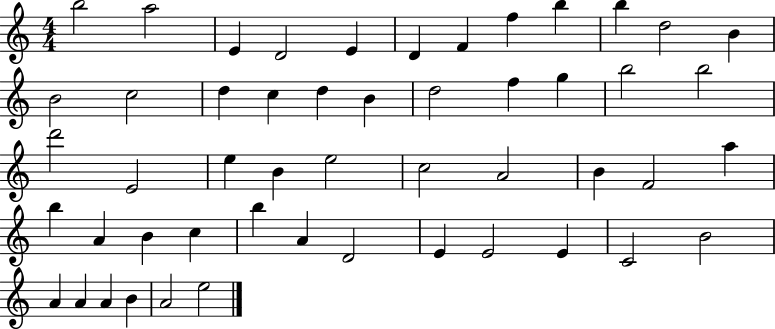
X:1
T:
M:4/4
L:1/8
K:C
b4 a4 | E2 D4 E2 | D2 F2 f2 b2 | b2 d4 B2 |
B4 c4 | d2 c2 d2 B2 | d4 f2 g2 | b4 b4 |
d'4 E4 | e2 B2 e4 | c4 A4 | B2 F4 a2 |
b2 A2 B2 c2 | b2 A2 D4 | E2 E4 E2 | C4 B4 |
A2 A2 A2 B2 | A4 e4 |]